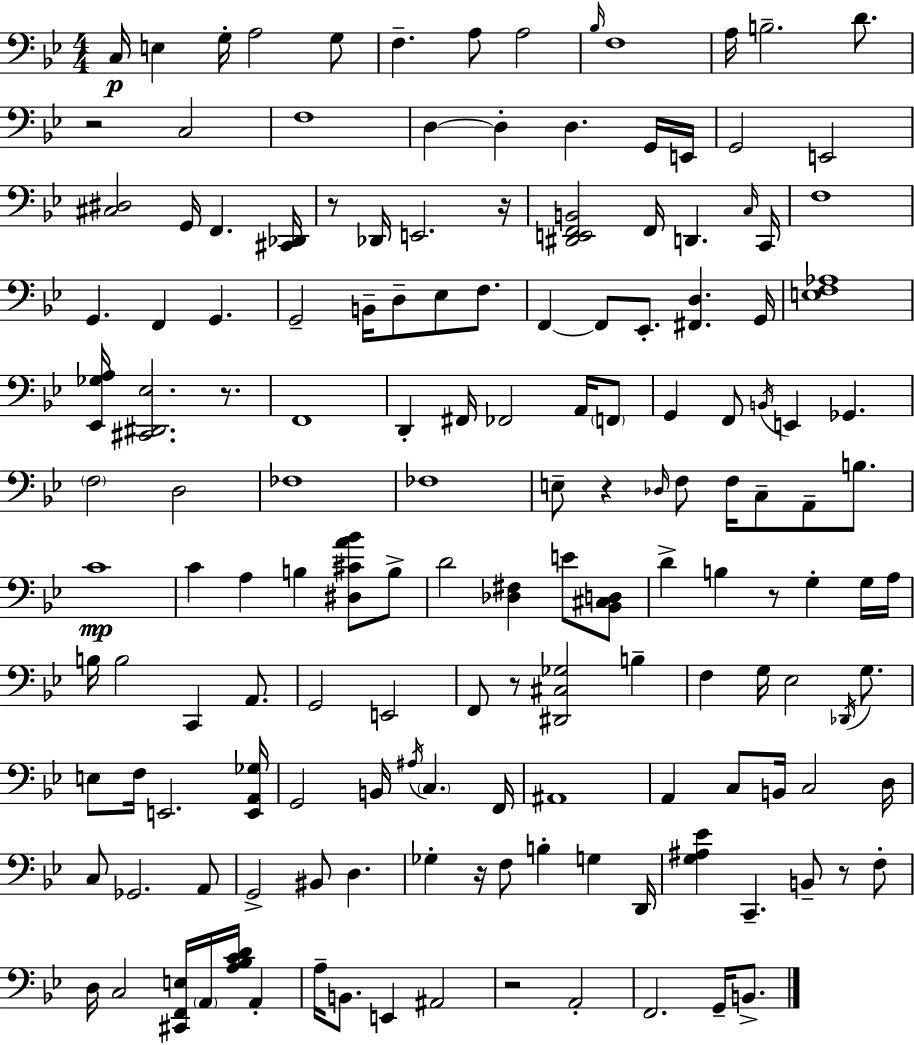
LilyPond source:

{
  \clef bass
  \numericTimeSignature
  \time 4/4
  \key g \minor
  c16\p e4 g16-. a2 g8 | f4.-- a8 a2 | \grace { bes16 } f1 | a16 b2.-- d'8. | \break r2 c2 | f1 | d4~ d4-. d4. g,16 e,16 | g,2 e,2 | \break <cis dis>2 g,16 f,4. <cis, des,>16 | r8 des,16 e,2. r16 | <dis, e, f, b,>2 f,16 d,4. \grace { c16 } c,16 | f1 | \break g,4. f,4 g,4. | g,2-- b,16-- d8-- ees8 f8. | f,4~ f,8 ees,8.-. <fis, d>4. g,16 | <e f aes>1 | \break <ees, ges a>16 <cis, dis, ees>2. r8. | f,1 | d,4-. fis,16 fes,2 a,16 \parenthesize f,8 | g,4 f,8 \acciaccatura { b,16 } e,4 ges,4. | \break \parenthesize f2 d2 | fes1 | fes1 | e8-- r4 \grace { des16 } f8 f16 c8-- a,8-- b8. | \break c'1\mp | c'4 a4 b4 <dis cis' a' bes'>8 b8-> | d'2 <des fis>4 e'8 <bes, cis d>8 | d'4-> b4 r8 g4-. g16 a16 | \break b16 b2 c,4 a,8. | g,2 e,2 | f,8 r8 <dis, cis ges>2 b4-- | f4 g16 ees2 \acciaccatura { des,16 } g8. | \break e8 f16 e,2. <e, a, ges>16 | g,2 b,16 \acciaccatura { ais16 } \parenthesize c4. f,16 | ais,1 | a,4 c8 b,16 c2 d16 | \break c8 ges,2. a,8 | g,2-> bis,8 d4. | ges4-. r16 f8 b4-. g4 d,16 | <g ais ees'>4 c,4.-- b,8-- r8 f8-. | \break d16 c2 <cis, f, e>16 \parenthesize a,16 <a bes c' d'>16 a,4-. | a16-- b,8. e,4 ais,2 | r2 a,2-. | f,2. g,16-- b,8.-> | \break \bar "|."
}